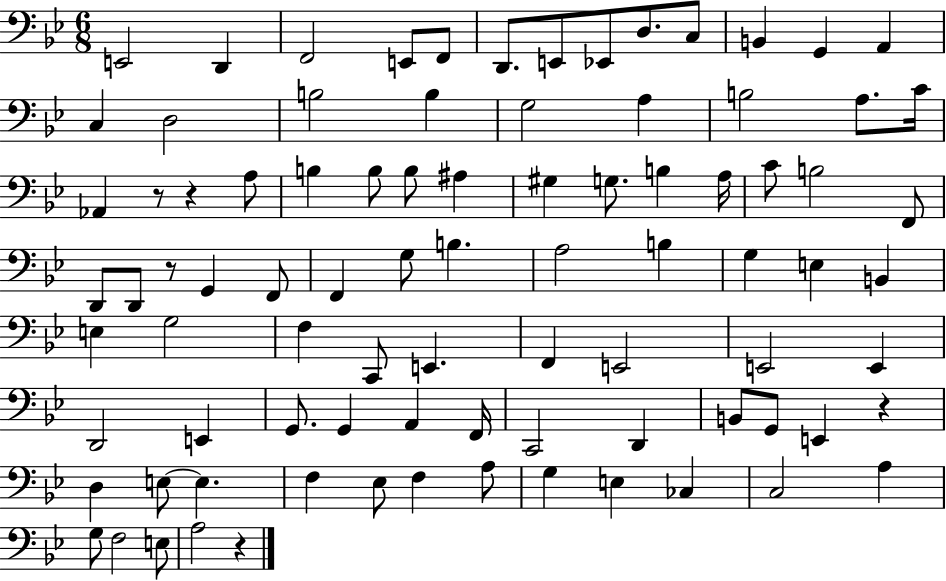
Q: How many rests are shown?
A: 5